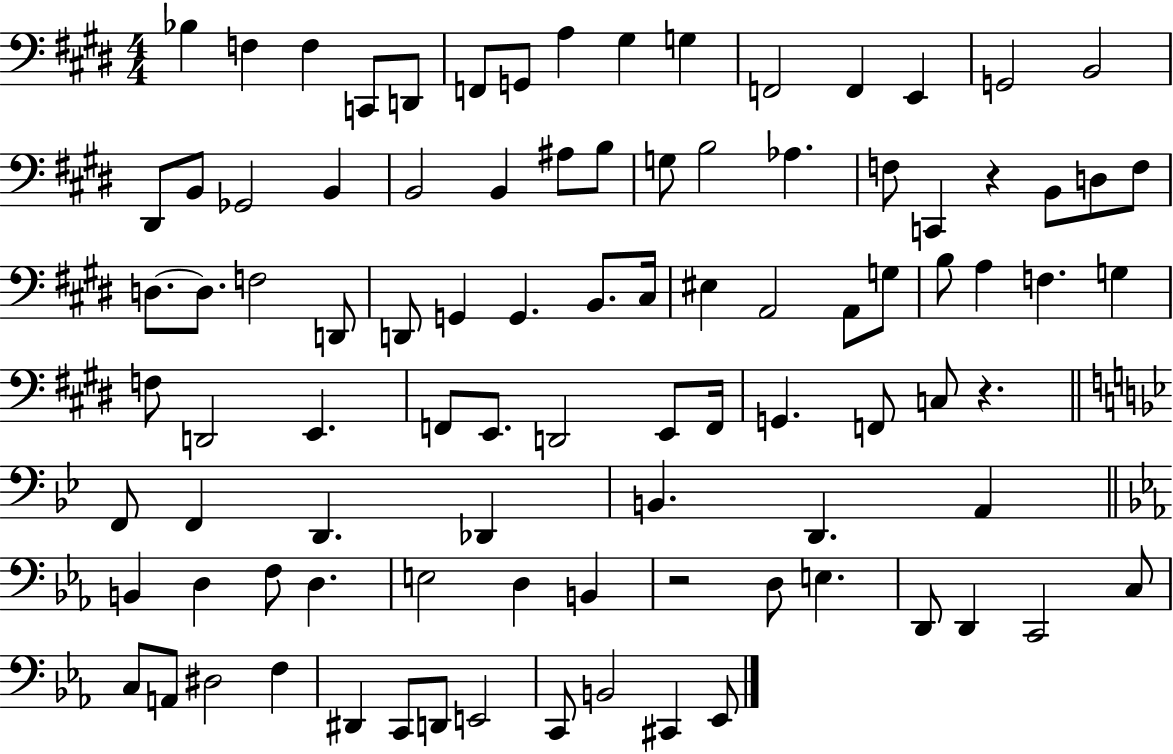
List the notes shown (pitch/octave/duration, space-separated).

Bb3/q F3/q F3/q C2/e D2/e F2/e G2/e A3/q G#3/q G3/q F2/h F2/q E2/q G2/h B2/h D#2/e B2/e Gb2/h B2/q B2/h B2/q A#3/e B3/e G3/e B3/h Ab3/q. F3/e C2/q R/q B2/e D3/e F3/e D3/e. D3/e. F3/h D2/e D2/e G2/q G2/q. B2/e. C#3/s E#3/q A2/h A2/e G3/e B3/e A3/q F3/q. G3/q F3/e D2/h E2/q. F2/e E2/e. D2/h E2/e F2/s G2/q. F2/e C3/e R/q. F2/e F2/q D2/q. Db2/q B2/q. D2/q. A2/q B2/q D3/q F3/e D3/q. E3/h D3/q B2/q R/h D3/e E3/q. D2/e D2/q C2/h C3/e C3/e A2/e D#3/h F3/q D#2/q C2/e D2/e E2/h C2/e B2/h C#2/q Eb2/e